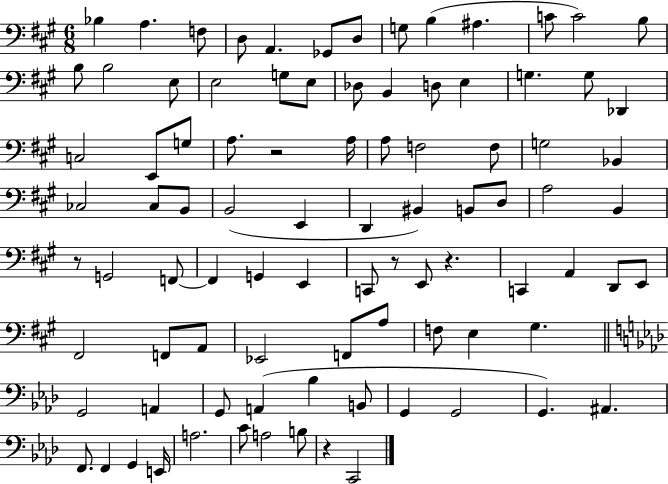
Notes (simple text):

Bb3/q A3/q. F3/e D3/e A2/q. Gb2/e D3/e G3/e B3/q A#3/q. C4/e C4/h B3/e B3/e B3/h E3/e E3/h G3/e E3/e Db3/e B2/q D3/e E3/q G3/q. G3/e Db2/q C3/h E2/e G3/e A3/e. R/h A3/s A3/e F3/h F3/e G3/h Bb2/q Cb3/h Cb3/e B2/e B2/h E2/q D2/q B#2/q B2/e D3/e A3/h B2/q R/e G2/h F2/e F2/q G2/q E2/q C2/e R/e E2/e R/q. C2/q A2/q D2/e E2/e F#2/h F2/e A2/e Eb2/h F2/e A3/e F3/e E3/q G#3/q. G2/h A2/q G2/e A2/q Bb3/q B2/e G2/q G2/h G2/q. A#2/q. F2/e. F2/q G2/q E2/s A3/h. C4/e A3/h B3/e R/q C2/h